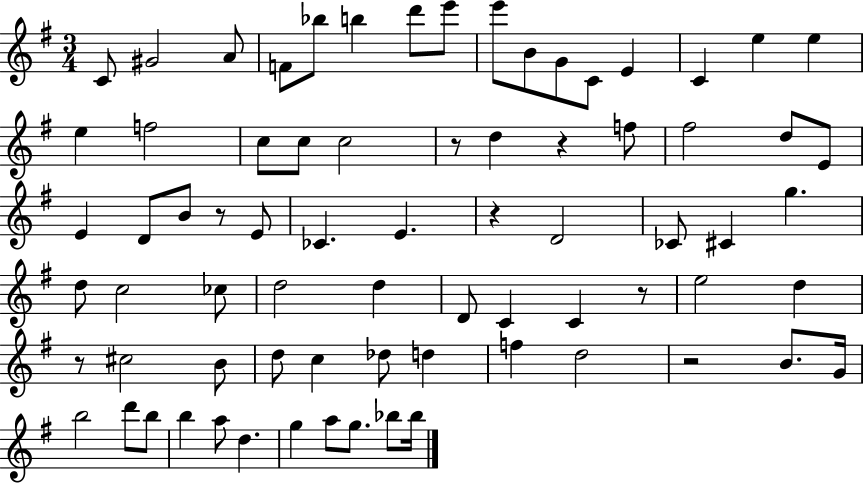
C4/e G#4/h A4/e F4/e Bb5/e B5/q D6/e E6/e E6/e B4/e G4/e C4/e E4/q C4/q E5/q E5/q E5/q F5/h C5/e C5/e C5/h R/e D5/q R/q F5/e F#5/h D5/e E4/e E4/q D4/e B4/e R/e E4/e Cb4/q. E4/q. R/q D4/h Cb4/e C#4/q G5/q. D5/e C5/h Cb5/e D5/h D5/q D4/e C4/q C4/q R/e E5/h D5/q R/e C#5/h B4/e D5/e C5/q Db5/e D5/q F5/q D5/h R/h B4/e. G4/s B5/h D6/e B5/e B5/q A5/e D5/q. G5/q A5/e G5/e. Bb5/e Bb5/s